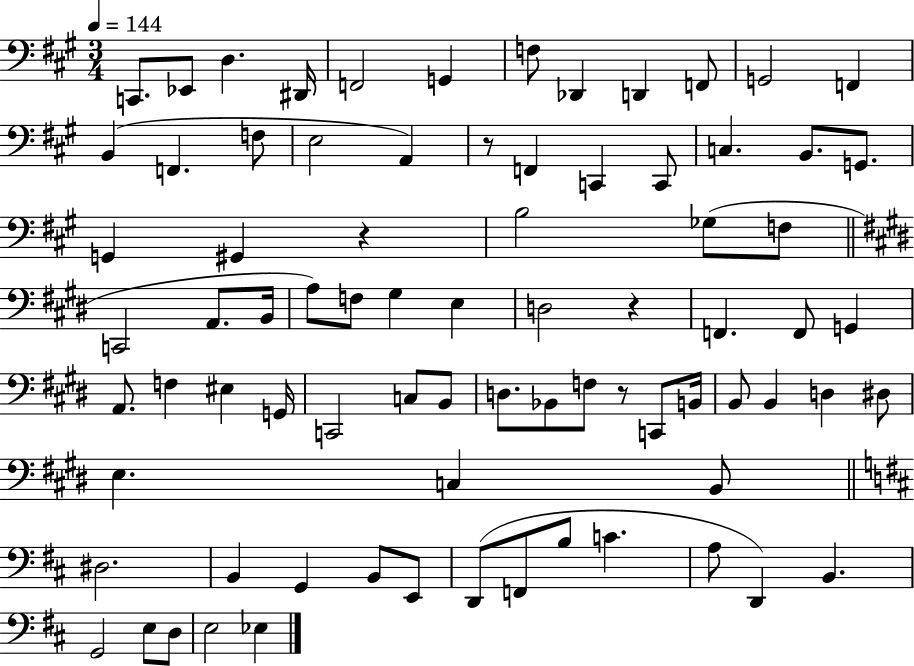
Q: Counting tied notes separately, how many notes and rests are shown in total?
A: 79